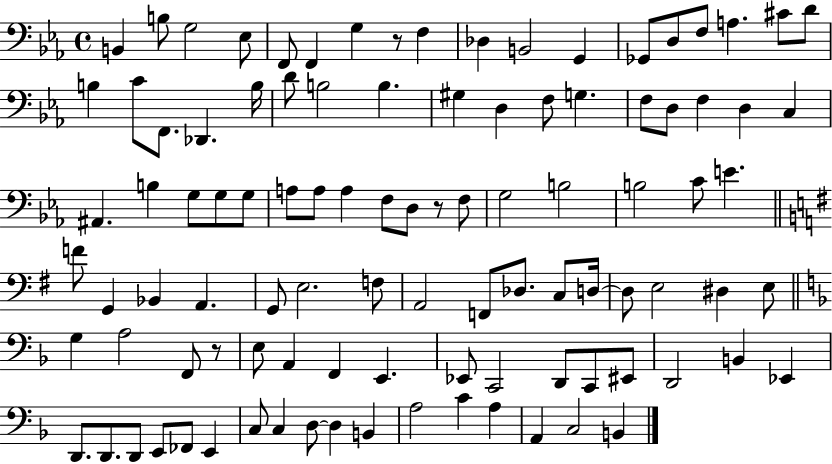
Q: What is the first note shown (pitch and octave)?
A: B2